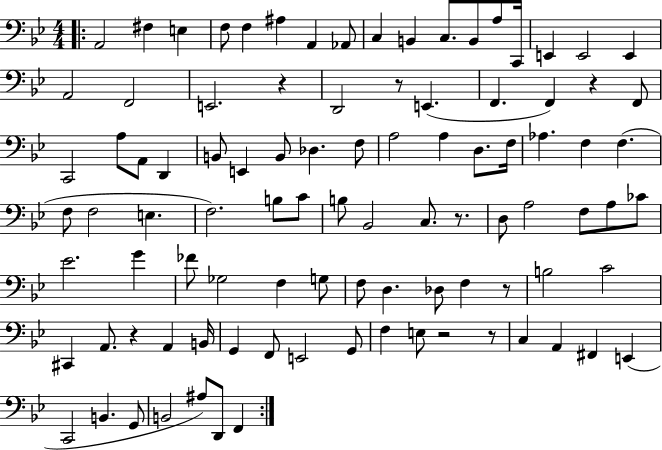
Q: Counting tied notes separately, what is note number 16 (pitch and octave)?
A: E2